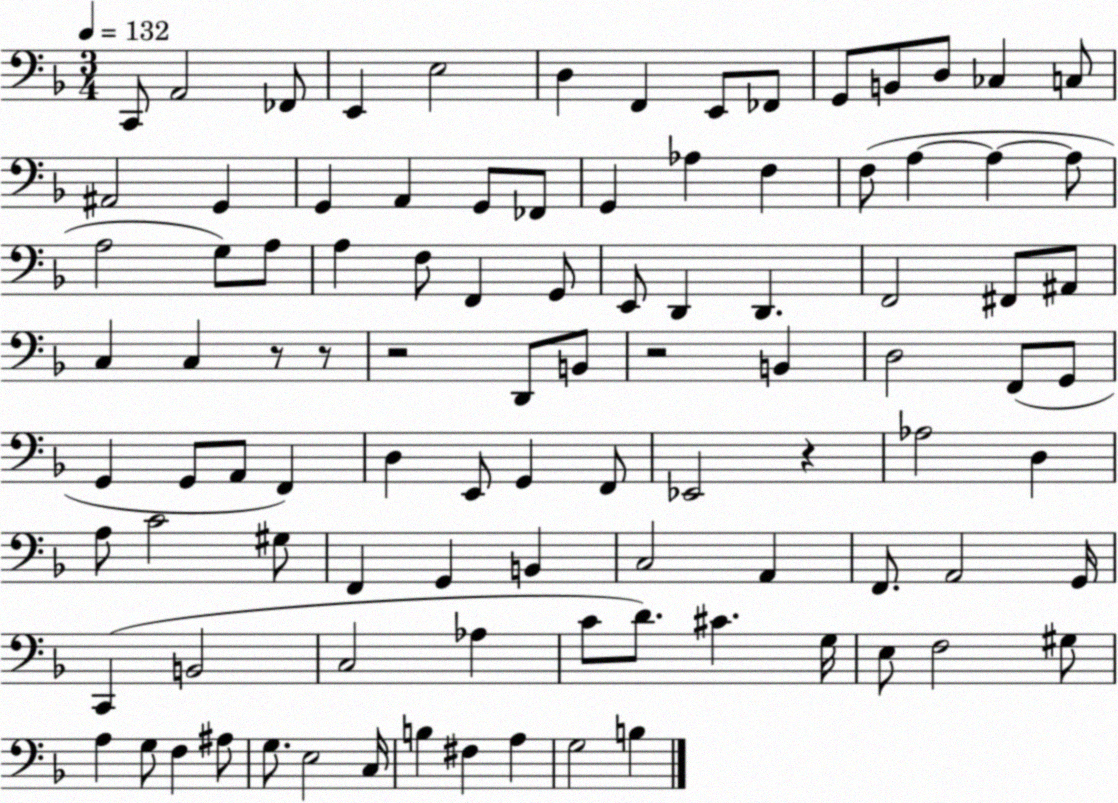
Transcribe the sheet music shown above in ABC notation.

X:1
T:
M:3/4
L:1/8
Q:1/4=132
K:F clef=bass
C,, A,,4 _F,, | E,,2 E,4 | D,2 F,,2 E,, _F,, | G,, =B,, D, _C,2 =C, |
^A,,4 G,,2 | G,,2 A,,2 G,, _F,, | G,,2 _A,2 F,2 | (F, A,2- A,2- A, |
A,4 G,) A, | A,2 F, F,,2 G,, | E,, D,,2 D,,3 | F,,4 ^F,, ^A,, |
C,2 C,2 z z | z4 D,, =B,, | z4 =B,,2 | D,4 (F,, G,, |
G,,2 G,, A,, F,,2) | D,2 E,, G,,2 F,, | _E,,4 z2 | _A,4 D,2 |
A, C4 ^G, | F,,2 G,,2 =B,,2 | C,4 A,,2 | F,,3/2 A,,4 G,,/2 |
(C,,2 =B,,4 | C,4 _A,2 | C D3/2) ^C3 G,/2 | E, F,4 ^G, |
A,2 G, F,2 ^A, | G,3/2 E,4 C,/2 | =B,2 ^F,2 A,2 | G,4 =B,2 |]